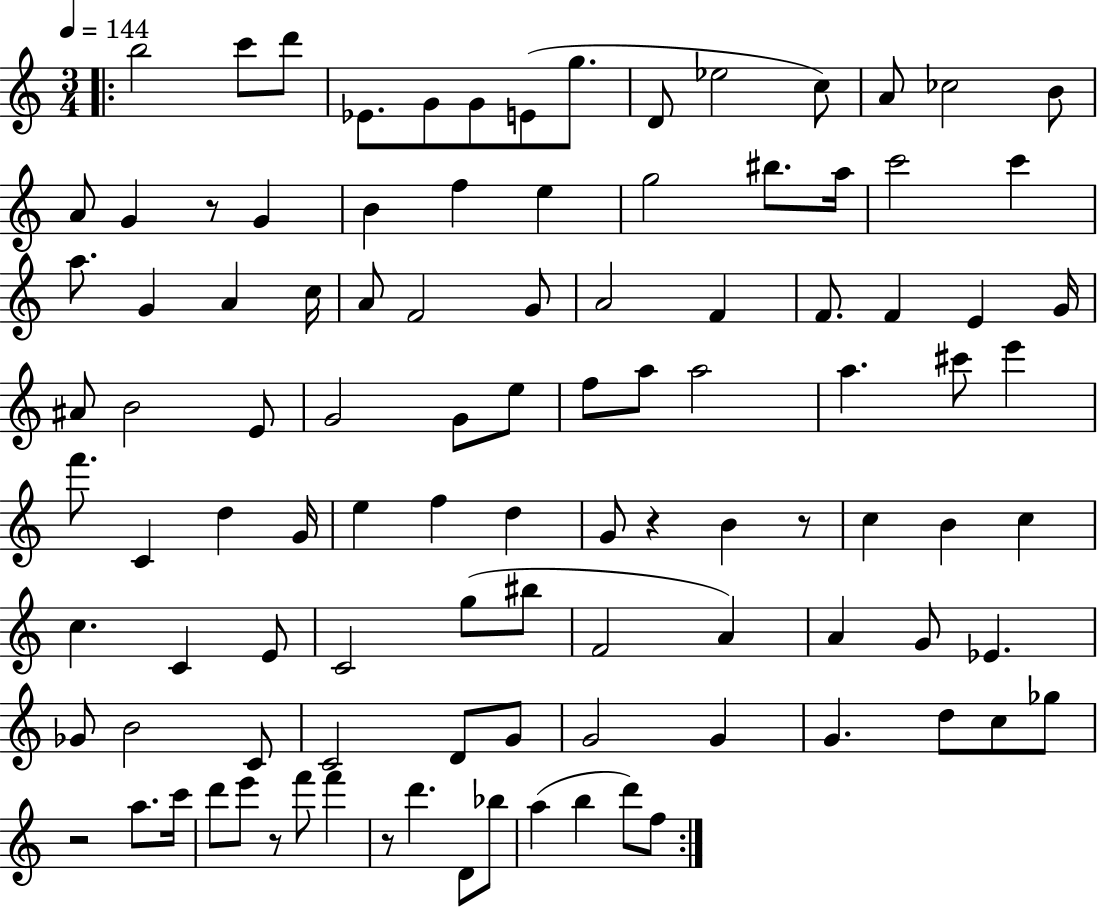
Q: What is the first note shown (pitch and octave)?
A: B5